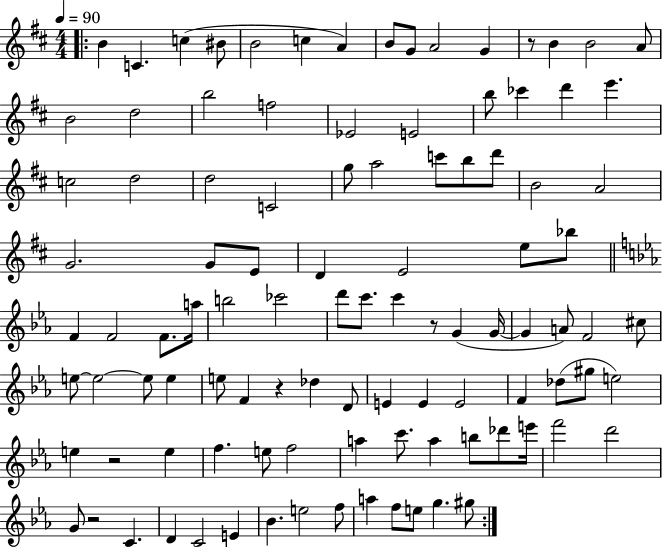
{
  \clef treble
  \numericTimeSignature
  \time 4/4
  \key d \major
  \tempo 4 = 90
  \repeat volta 2 { \bar ".|:" b'4 c'4. c''4( bis'8 | b'2 c''4 a'4) | b'8 g'8 a'2 g'4 | r8 b'4 b'2 a'8 | \break b'2 d''2 | b''2 f''2 | ees'2 e'2 | b''8 ces'''4 d'''4 e'''4. | \break c''2 d''2 | d''2 c'2 | g''8 a''2 c'''8 b''8 d'''8 | b'2 a'2 | \break g'2. g'8 e'8 | d'4 e'2 e''8 bes''8 | \bar "||" \break \key c \minor f'4 f'2 f'8. a''16 | b''2 ces'''2 | d'''8 c'''8. c'''4 r8 g'4( g'16~ | g'4 a'8) f'2 cis''8 | \break e''8~ e''2~ e''8 e''4 | e''8 f'4 r4 des''4 d'8 | e'4 e'4 e'2 | f'4 des''8( gis''8 e''2) | \break e''4 r2 e''4 | f''4. e''8 f''2 | a''4 c'''8. a''4 b''8 des'''8 e'''16 | f'''2 d'''2 | \break g'8 r2 c'4. | d'4 c'2 e'4 | bes'4. e''2 f''8 | a''4 f''8 e''8 g''4. gis''8 | \break }
}